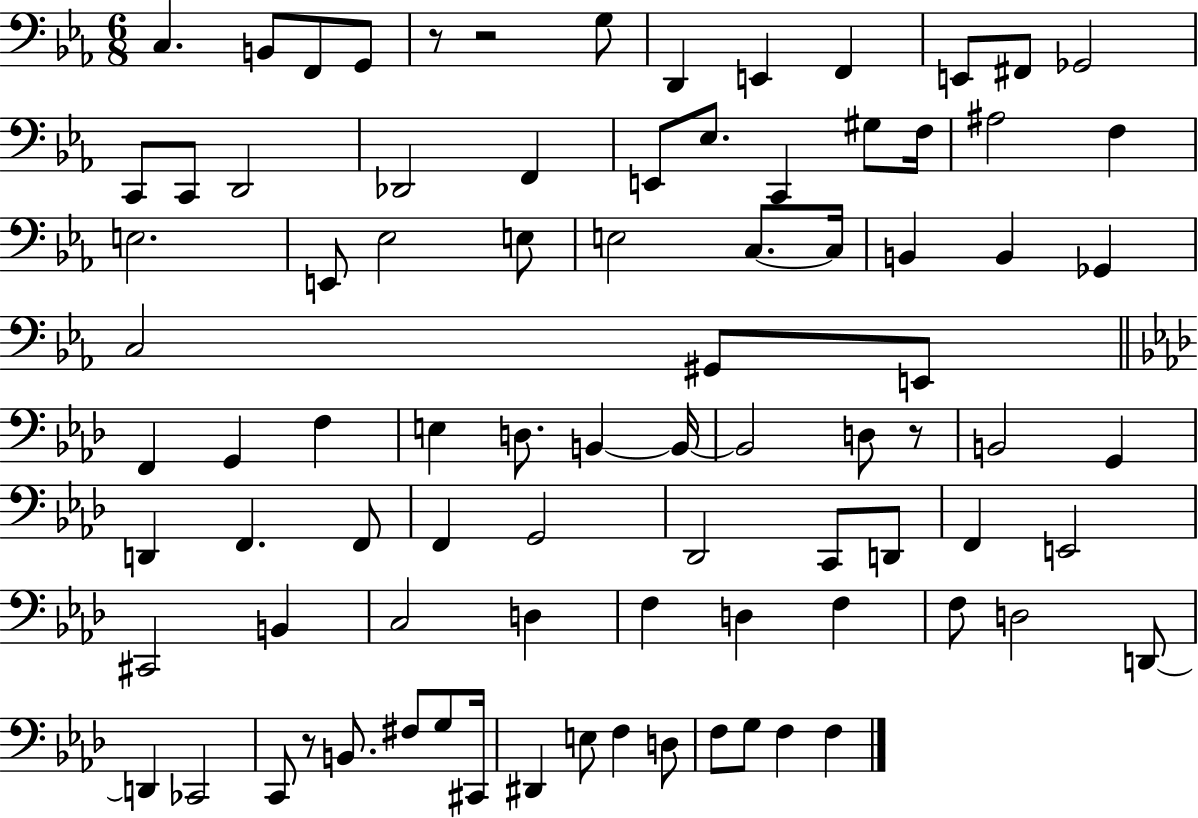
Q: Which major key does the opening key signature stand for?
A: Eb major